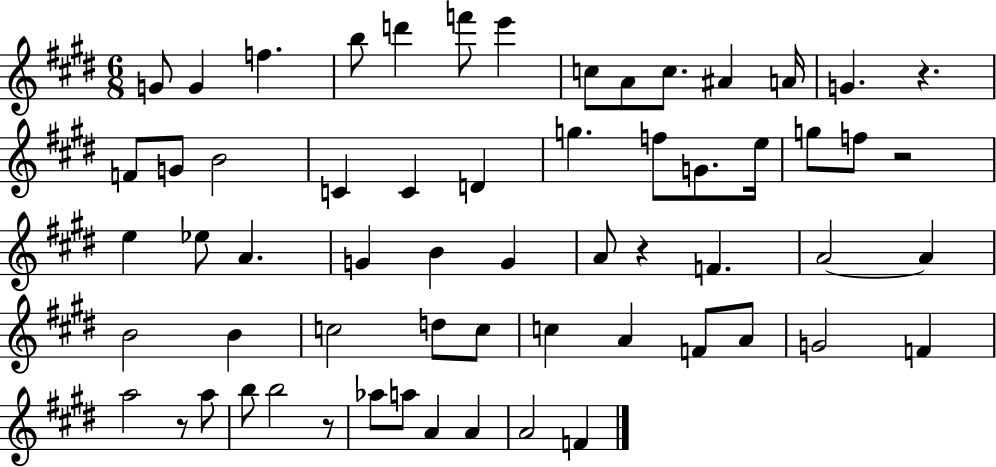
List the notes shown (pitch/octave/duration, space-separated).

G4/e G4/q F5/q. B5/e D6/q F6/e E6/q C5/e A4/e C5/e. A#4/q A4/s G4/q. R/q. F4/e G4/e B4/h C4/q C4/q D4/q G5/q. F5/e G4/e. E5/s G5/e F5/e R/h E5/q Eb5/e A4/q. G4/q B4/q G4/q A4/e R/q F4/q. A4/h A4/q B4/h B4/q C5/h D5/e C5/e C5/q A4/q F4/e A4/e G4/h F4/q A5/h R/e A5/e B5/e B5/h R/e Ab5/e A5/e A4/q A4/q A4/h F4/q